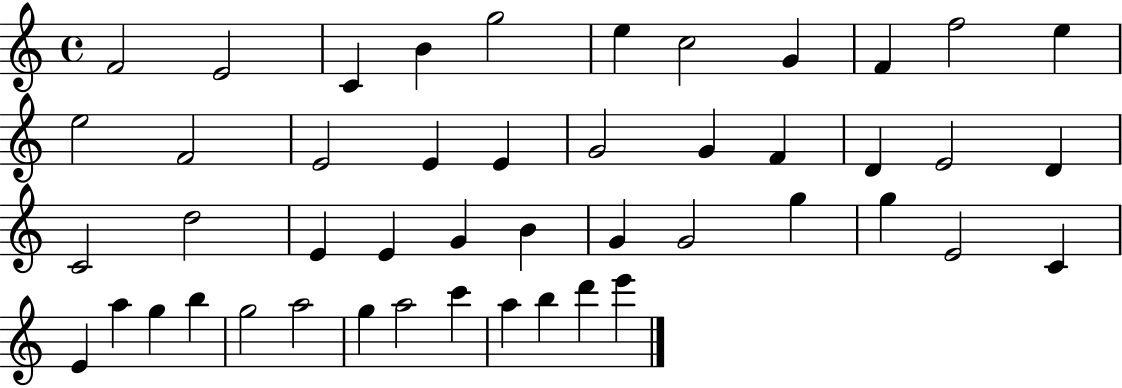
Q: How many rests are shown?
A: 0